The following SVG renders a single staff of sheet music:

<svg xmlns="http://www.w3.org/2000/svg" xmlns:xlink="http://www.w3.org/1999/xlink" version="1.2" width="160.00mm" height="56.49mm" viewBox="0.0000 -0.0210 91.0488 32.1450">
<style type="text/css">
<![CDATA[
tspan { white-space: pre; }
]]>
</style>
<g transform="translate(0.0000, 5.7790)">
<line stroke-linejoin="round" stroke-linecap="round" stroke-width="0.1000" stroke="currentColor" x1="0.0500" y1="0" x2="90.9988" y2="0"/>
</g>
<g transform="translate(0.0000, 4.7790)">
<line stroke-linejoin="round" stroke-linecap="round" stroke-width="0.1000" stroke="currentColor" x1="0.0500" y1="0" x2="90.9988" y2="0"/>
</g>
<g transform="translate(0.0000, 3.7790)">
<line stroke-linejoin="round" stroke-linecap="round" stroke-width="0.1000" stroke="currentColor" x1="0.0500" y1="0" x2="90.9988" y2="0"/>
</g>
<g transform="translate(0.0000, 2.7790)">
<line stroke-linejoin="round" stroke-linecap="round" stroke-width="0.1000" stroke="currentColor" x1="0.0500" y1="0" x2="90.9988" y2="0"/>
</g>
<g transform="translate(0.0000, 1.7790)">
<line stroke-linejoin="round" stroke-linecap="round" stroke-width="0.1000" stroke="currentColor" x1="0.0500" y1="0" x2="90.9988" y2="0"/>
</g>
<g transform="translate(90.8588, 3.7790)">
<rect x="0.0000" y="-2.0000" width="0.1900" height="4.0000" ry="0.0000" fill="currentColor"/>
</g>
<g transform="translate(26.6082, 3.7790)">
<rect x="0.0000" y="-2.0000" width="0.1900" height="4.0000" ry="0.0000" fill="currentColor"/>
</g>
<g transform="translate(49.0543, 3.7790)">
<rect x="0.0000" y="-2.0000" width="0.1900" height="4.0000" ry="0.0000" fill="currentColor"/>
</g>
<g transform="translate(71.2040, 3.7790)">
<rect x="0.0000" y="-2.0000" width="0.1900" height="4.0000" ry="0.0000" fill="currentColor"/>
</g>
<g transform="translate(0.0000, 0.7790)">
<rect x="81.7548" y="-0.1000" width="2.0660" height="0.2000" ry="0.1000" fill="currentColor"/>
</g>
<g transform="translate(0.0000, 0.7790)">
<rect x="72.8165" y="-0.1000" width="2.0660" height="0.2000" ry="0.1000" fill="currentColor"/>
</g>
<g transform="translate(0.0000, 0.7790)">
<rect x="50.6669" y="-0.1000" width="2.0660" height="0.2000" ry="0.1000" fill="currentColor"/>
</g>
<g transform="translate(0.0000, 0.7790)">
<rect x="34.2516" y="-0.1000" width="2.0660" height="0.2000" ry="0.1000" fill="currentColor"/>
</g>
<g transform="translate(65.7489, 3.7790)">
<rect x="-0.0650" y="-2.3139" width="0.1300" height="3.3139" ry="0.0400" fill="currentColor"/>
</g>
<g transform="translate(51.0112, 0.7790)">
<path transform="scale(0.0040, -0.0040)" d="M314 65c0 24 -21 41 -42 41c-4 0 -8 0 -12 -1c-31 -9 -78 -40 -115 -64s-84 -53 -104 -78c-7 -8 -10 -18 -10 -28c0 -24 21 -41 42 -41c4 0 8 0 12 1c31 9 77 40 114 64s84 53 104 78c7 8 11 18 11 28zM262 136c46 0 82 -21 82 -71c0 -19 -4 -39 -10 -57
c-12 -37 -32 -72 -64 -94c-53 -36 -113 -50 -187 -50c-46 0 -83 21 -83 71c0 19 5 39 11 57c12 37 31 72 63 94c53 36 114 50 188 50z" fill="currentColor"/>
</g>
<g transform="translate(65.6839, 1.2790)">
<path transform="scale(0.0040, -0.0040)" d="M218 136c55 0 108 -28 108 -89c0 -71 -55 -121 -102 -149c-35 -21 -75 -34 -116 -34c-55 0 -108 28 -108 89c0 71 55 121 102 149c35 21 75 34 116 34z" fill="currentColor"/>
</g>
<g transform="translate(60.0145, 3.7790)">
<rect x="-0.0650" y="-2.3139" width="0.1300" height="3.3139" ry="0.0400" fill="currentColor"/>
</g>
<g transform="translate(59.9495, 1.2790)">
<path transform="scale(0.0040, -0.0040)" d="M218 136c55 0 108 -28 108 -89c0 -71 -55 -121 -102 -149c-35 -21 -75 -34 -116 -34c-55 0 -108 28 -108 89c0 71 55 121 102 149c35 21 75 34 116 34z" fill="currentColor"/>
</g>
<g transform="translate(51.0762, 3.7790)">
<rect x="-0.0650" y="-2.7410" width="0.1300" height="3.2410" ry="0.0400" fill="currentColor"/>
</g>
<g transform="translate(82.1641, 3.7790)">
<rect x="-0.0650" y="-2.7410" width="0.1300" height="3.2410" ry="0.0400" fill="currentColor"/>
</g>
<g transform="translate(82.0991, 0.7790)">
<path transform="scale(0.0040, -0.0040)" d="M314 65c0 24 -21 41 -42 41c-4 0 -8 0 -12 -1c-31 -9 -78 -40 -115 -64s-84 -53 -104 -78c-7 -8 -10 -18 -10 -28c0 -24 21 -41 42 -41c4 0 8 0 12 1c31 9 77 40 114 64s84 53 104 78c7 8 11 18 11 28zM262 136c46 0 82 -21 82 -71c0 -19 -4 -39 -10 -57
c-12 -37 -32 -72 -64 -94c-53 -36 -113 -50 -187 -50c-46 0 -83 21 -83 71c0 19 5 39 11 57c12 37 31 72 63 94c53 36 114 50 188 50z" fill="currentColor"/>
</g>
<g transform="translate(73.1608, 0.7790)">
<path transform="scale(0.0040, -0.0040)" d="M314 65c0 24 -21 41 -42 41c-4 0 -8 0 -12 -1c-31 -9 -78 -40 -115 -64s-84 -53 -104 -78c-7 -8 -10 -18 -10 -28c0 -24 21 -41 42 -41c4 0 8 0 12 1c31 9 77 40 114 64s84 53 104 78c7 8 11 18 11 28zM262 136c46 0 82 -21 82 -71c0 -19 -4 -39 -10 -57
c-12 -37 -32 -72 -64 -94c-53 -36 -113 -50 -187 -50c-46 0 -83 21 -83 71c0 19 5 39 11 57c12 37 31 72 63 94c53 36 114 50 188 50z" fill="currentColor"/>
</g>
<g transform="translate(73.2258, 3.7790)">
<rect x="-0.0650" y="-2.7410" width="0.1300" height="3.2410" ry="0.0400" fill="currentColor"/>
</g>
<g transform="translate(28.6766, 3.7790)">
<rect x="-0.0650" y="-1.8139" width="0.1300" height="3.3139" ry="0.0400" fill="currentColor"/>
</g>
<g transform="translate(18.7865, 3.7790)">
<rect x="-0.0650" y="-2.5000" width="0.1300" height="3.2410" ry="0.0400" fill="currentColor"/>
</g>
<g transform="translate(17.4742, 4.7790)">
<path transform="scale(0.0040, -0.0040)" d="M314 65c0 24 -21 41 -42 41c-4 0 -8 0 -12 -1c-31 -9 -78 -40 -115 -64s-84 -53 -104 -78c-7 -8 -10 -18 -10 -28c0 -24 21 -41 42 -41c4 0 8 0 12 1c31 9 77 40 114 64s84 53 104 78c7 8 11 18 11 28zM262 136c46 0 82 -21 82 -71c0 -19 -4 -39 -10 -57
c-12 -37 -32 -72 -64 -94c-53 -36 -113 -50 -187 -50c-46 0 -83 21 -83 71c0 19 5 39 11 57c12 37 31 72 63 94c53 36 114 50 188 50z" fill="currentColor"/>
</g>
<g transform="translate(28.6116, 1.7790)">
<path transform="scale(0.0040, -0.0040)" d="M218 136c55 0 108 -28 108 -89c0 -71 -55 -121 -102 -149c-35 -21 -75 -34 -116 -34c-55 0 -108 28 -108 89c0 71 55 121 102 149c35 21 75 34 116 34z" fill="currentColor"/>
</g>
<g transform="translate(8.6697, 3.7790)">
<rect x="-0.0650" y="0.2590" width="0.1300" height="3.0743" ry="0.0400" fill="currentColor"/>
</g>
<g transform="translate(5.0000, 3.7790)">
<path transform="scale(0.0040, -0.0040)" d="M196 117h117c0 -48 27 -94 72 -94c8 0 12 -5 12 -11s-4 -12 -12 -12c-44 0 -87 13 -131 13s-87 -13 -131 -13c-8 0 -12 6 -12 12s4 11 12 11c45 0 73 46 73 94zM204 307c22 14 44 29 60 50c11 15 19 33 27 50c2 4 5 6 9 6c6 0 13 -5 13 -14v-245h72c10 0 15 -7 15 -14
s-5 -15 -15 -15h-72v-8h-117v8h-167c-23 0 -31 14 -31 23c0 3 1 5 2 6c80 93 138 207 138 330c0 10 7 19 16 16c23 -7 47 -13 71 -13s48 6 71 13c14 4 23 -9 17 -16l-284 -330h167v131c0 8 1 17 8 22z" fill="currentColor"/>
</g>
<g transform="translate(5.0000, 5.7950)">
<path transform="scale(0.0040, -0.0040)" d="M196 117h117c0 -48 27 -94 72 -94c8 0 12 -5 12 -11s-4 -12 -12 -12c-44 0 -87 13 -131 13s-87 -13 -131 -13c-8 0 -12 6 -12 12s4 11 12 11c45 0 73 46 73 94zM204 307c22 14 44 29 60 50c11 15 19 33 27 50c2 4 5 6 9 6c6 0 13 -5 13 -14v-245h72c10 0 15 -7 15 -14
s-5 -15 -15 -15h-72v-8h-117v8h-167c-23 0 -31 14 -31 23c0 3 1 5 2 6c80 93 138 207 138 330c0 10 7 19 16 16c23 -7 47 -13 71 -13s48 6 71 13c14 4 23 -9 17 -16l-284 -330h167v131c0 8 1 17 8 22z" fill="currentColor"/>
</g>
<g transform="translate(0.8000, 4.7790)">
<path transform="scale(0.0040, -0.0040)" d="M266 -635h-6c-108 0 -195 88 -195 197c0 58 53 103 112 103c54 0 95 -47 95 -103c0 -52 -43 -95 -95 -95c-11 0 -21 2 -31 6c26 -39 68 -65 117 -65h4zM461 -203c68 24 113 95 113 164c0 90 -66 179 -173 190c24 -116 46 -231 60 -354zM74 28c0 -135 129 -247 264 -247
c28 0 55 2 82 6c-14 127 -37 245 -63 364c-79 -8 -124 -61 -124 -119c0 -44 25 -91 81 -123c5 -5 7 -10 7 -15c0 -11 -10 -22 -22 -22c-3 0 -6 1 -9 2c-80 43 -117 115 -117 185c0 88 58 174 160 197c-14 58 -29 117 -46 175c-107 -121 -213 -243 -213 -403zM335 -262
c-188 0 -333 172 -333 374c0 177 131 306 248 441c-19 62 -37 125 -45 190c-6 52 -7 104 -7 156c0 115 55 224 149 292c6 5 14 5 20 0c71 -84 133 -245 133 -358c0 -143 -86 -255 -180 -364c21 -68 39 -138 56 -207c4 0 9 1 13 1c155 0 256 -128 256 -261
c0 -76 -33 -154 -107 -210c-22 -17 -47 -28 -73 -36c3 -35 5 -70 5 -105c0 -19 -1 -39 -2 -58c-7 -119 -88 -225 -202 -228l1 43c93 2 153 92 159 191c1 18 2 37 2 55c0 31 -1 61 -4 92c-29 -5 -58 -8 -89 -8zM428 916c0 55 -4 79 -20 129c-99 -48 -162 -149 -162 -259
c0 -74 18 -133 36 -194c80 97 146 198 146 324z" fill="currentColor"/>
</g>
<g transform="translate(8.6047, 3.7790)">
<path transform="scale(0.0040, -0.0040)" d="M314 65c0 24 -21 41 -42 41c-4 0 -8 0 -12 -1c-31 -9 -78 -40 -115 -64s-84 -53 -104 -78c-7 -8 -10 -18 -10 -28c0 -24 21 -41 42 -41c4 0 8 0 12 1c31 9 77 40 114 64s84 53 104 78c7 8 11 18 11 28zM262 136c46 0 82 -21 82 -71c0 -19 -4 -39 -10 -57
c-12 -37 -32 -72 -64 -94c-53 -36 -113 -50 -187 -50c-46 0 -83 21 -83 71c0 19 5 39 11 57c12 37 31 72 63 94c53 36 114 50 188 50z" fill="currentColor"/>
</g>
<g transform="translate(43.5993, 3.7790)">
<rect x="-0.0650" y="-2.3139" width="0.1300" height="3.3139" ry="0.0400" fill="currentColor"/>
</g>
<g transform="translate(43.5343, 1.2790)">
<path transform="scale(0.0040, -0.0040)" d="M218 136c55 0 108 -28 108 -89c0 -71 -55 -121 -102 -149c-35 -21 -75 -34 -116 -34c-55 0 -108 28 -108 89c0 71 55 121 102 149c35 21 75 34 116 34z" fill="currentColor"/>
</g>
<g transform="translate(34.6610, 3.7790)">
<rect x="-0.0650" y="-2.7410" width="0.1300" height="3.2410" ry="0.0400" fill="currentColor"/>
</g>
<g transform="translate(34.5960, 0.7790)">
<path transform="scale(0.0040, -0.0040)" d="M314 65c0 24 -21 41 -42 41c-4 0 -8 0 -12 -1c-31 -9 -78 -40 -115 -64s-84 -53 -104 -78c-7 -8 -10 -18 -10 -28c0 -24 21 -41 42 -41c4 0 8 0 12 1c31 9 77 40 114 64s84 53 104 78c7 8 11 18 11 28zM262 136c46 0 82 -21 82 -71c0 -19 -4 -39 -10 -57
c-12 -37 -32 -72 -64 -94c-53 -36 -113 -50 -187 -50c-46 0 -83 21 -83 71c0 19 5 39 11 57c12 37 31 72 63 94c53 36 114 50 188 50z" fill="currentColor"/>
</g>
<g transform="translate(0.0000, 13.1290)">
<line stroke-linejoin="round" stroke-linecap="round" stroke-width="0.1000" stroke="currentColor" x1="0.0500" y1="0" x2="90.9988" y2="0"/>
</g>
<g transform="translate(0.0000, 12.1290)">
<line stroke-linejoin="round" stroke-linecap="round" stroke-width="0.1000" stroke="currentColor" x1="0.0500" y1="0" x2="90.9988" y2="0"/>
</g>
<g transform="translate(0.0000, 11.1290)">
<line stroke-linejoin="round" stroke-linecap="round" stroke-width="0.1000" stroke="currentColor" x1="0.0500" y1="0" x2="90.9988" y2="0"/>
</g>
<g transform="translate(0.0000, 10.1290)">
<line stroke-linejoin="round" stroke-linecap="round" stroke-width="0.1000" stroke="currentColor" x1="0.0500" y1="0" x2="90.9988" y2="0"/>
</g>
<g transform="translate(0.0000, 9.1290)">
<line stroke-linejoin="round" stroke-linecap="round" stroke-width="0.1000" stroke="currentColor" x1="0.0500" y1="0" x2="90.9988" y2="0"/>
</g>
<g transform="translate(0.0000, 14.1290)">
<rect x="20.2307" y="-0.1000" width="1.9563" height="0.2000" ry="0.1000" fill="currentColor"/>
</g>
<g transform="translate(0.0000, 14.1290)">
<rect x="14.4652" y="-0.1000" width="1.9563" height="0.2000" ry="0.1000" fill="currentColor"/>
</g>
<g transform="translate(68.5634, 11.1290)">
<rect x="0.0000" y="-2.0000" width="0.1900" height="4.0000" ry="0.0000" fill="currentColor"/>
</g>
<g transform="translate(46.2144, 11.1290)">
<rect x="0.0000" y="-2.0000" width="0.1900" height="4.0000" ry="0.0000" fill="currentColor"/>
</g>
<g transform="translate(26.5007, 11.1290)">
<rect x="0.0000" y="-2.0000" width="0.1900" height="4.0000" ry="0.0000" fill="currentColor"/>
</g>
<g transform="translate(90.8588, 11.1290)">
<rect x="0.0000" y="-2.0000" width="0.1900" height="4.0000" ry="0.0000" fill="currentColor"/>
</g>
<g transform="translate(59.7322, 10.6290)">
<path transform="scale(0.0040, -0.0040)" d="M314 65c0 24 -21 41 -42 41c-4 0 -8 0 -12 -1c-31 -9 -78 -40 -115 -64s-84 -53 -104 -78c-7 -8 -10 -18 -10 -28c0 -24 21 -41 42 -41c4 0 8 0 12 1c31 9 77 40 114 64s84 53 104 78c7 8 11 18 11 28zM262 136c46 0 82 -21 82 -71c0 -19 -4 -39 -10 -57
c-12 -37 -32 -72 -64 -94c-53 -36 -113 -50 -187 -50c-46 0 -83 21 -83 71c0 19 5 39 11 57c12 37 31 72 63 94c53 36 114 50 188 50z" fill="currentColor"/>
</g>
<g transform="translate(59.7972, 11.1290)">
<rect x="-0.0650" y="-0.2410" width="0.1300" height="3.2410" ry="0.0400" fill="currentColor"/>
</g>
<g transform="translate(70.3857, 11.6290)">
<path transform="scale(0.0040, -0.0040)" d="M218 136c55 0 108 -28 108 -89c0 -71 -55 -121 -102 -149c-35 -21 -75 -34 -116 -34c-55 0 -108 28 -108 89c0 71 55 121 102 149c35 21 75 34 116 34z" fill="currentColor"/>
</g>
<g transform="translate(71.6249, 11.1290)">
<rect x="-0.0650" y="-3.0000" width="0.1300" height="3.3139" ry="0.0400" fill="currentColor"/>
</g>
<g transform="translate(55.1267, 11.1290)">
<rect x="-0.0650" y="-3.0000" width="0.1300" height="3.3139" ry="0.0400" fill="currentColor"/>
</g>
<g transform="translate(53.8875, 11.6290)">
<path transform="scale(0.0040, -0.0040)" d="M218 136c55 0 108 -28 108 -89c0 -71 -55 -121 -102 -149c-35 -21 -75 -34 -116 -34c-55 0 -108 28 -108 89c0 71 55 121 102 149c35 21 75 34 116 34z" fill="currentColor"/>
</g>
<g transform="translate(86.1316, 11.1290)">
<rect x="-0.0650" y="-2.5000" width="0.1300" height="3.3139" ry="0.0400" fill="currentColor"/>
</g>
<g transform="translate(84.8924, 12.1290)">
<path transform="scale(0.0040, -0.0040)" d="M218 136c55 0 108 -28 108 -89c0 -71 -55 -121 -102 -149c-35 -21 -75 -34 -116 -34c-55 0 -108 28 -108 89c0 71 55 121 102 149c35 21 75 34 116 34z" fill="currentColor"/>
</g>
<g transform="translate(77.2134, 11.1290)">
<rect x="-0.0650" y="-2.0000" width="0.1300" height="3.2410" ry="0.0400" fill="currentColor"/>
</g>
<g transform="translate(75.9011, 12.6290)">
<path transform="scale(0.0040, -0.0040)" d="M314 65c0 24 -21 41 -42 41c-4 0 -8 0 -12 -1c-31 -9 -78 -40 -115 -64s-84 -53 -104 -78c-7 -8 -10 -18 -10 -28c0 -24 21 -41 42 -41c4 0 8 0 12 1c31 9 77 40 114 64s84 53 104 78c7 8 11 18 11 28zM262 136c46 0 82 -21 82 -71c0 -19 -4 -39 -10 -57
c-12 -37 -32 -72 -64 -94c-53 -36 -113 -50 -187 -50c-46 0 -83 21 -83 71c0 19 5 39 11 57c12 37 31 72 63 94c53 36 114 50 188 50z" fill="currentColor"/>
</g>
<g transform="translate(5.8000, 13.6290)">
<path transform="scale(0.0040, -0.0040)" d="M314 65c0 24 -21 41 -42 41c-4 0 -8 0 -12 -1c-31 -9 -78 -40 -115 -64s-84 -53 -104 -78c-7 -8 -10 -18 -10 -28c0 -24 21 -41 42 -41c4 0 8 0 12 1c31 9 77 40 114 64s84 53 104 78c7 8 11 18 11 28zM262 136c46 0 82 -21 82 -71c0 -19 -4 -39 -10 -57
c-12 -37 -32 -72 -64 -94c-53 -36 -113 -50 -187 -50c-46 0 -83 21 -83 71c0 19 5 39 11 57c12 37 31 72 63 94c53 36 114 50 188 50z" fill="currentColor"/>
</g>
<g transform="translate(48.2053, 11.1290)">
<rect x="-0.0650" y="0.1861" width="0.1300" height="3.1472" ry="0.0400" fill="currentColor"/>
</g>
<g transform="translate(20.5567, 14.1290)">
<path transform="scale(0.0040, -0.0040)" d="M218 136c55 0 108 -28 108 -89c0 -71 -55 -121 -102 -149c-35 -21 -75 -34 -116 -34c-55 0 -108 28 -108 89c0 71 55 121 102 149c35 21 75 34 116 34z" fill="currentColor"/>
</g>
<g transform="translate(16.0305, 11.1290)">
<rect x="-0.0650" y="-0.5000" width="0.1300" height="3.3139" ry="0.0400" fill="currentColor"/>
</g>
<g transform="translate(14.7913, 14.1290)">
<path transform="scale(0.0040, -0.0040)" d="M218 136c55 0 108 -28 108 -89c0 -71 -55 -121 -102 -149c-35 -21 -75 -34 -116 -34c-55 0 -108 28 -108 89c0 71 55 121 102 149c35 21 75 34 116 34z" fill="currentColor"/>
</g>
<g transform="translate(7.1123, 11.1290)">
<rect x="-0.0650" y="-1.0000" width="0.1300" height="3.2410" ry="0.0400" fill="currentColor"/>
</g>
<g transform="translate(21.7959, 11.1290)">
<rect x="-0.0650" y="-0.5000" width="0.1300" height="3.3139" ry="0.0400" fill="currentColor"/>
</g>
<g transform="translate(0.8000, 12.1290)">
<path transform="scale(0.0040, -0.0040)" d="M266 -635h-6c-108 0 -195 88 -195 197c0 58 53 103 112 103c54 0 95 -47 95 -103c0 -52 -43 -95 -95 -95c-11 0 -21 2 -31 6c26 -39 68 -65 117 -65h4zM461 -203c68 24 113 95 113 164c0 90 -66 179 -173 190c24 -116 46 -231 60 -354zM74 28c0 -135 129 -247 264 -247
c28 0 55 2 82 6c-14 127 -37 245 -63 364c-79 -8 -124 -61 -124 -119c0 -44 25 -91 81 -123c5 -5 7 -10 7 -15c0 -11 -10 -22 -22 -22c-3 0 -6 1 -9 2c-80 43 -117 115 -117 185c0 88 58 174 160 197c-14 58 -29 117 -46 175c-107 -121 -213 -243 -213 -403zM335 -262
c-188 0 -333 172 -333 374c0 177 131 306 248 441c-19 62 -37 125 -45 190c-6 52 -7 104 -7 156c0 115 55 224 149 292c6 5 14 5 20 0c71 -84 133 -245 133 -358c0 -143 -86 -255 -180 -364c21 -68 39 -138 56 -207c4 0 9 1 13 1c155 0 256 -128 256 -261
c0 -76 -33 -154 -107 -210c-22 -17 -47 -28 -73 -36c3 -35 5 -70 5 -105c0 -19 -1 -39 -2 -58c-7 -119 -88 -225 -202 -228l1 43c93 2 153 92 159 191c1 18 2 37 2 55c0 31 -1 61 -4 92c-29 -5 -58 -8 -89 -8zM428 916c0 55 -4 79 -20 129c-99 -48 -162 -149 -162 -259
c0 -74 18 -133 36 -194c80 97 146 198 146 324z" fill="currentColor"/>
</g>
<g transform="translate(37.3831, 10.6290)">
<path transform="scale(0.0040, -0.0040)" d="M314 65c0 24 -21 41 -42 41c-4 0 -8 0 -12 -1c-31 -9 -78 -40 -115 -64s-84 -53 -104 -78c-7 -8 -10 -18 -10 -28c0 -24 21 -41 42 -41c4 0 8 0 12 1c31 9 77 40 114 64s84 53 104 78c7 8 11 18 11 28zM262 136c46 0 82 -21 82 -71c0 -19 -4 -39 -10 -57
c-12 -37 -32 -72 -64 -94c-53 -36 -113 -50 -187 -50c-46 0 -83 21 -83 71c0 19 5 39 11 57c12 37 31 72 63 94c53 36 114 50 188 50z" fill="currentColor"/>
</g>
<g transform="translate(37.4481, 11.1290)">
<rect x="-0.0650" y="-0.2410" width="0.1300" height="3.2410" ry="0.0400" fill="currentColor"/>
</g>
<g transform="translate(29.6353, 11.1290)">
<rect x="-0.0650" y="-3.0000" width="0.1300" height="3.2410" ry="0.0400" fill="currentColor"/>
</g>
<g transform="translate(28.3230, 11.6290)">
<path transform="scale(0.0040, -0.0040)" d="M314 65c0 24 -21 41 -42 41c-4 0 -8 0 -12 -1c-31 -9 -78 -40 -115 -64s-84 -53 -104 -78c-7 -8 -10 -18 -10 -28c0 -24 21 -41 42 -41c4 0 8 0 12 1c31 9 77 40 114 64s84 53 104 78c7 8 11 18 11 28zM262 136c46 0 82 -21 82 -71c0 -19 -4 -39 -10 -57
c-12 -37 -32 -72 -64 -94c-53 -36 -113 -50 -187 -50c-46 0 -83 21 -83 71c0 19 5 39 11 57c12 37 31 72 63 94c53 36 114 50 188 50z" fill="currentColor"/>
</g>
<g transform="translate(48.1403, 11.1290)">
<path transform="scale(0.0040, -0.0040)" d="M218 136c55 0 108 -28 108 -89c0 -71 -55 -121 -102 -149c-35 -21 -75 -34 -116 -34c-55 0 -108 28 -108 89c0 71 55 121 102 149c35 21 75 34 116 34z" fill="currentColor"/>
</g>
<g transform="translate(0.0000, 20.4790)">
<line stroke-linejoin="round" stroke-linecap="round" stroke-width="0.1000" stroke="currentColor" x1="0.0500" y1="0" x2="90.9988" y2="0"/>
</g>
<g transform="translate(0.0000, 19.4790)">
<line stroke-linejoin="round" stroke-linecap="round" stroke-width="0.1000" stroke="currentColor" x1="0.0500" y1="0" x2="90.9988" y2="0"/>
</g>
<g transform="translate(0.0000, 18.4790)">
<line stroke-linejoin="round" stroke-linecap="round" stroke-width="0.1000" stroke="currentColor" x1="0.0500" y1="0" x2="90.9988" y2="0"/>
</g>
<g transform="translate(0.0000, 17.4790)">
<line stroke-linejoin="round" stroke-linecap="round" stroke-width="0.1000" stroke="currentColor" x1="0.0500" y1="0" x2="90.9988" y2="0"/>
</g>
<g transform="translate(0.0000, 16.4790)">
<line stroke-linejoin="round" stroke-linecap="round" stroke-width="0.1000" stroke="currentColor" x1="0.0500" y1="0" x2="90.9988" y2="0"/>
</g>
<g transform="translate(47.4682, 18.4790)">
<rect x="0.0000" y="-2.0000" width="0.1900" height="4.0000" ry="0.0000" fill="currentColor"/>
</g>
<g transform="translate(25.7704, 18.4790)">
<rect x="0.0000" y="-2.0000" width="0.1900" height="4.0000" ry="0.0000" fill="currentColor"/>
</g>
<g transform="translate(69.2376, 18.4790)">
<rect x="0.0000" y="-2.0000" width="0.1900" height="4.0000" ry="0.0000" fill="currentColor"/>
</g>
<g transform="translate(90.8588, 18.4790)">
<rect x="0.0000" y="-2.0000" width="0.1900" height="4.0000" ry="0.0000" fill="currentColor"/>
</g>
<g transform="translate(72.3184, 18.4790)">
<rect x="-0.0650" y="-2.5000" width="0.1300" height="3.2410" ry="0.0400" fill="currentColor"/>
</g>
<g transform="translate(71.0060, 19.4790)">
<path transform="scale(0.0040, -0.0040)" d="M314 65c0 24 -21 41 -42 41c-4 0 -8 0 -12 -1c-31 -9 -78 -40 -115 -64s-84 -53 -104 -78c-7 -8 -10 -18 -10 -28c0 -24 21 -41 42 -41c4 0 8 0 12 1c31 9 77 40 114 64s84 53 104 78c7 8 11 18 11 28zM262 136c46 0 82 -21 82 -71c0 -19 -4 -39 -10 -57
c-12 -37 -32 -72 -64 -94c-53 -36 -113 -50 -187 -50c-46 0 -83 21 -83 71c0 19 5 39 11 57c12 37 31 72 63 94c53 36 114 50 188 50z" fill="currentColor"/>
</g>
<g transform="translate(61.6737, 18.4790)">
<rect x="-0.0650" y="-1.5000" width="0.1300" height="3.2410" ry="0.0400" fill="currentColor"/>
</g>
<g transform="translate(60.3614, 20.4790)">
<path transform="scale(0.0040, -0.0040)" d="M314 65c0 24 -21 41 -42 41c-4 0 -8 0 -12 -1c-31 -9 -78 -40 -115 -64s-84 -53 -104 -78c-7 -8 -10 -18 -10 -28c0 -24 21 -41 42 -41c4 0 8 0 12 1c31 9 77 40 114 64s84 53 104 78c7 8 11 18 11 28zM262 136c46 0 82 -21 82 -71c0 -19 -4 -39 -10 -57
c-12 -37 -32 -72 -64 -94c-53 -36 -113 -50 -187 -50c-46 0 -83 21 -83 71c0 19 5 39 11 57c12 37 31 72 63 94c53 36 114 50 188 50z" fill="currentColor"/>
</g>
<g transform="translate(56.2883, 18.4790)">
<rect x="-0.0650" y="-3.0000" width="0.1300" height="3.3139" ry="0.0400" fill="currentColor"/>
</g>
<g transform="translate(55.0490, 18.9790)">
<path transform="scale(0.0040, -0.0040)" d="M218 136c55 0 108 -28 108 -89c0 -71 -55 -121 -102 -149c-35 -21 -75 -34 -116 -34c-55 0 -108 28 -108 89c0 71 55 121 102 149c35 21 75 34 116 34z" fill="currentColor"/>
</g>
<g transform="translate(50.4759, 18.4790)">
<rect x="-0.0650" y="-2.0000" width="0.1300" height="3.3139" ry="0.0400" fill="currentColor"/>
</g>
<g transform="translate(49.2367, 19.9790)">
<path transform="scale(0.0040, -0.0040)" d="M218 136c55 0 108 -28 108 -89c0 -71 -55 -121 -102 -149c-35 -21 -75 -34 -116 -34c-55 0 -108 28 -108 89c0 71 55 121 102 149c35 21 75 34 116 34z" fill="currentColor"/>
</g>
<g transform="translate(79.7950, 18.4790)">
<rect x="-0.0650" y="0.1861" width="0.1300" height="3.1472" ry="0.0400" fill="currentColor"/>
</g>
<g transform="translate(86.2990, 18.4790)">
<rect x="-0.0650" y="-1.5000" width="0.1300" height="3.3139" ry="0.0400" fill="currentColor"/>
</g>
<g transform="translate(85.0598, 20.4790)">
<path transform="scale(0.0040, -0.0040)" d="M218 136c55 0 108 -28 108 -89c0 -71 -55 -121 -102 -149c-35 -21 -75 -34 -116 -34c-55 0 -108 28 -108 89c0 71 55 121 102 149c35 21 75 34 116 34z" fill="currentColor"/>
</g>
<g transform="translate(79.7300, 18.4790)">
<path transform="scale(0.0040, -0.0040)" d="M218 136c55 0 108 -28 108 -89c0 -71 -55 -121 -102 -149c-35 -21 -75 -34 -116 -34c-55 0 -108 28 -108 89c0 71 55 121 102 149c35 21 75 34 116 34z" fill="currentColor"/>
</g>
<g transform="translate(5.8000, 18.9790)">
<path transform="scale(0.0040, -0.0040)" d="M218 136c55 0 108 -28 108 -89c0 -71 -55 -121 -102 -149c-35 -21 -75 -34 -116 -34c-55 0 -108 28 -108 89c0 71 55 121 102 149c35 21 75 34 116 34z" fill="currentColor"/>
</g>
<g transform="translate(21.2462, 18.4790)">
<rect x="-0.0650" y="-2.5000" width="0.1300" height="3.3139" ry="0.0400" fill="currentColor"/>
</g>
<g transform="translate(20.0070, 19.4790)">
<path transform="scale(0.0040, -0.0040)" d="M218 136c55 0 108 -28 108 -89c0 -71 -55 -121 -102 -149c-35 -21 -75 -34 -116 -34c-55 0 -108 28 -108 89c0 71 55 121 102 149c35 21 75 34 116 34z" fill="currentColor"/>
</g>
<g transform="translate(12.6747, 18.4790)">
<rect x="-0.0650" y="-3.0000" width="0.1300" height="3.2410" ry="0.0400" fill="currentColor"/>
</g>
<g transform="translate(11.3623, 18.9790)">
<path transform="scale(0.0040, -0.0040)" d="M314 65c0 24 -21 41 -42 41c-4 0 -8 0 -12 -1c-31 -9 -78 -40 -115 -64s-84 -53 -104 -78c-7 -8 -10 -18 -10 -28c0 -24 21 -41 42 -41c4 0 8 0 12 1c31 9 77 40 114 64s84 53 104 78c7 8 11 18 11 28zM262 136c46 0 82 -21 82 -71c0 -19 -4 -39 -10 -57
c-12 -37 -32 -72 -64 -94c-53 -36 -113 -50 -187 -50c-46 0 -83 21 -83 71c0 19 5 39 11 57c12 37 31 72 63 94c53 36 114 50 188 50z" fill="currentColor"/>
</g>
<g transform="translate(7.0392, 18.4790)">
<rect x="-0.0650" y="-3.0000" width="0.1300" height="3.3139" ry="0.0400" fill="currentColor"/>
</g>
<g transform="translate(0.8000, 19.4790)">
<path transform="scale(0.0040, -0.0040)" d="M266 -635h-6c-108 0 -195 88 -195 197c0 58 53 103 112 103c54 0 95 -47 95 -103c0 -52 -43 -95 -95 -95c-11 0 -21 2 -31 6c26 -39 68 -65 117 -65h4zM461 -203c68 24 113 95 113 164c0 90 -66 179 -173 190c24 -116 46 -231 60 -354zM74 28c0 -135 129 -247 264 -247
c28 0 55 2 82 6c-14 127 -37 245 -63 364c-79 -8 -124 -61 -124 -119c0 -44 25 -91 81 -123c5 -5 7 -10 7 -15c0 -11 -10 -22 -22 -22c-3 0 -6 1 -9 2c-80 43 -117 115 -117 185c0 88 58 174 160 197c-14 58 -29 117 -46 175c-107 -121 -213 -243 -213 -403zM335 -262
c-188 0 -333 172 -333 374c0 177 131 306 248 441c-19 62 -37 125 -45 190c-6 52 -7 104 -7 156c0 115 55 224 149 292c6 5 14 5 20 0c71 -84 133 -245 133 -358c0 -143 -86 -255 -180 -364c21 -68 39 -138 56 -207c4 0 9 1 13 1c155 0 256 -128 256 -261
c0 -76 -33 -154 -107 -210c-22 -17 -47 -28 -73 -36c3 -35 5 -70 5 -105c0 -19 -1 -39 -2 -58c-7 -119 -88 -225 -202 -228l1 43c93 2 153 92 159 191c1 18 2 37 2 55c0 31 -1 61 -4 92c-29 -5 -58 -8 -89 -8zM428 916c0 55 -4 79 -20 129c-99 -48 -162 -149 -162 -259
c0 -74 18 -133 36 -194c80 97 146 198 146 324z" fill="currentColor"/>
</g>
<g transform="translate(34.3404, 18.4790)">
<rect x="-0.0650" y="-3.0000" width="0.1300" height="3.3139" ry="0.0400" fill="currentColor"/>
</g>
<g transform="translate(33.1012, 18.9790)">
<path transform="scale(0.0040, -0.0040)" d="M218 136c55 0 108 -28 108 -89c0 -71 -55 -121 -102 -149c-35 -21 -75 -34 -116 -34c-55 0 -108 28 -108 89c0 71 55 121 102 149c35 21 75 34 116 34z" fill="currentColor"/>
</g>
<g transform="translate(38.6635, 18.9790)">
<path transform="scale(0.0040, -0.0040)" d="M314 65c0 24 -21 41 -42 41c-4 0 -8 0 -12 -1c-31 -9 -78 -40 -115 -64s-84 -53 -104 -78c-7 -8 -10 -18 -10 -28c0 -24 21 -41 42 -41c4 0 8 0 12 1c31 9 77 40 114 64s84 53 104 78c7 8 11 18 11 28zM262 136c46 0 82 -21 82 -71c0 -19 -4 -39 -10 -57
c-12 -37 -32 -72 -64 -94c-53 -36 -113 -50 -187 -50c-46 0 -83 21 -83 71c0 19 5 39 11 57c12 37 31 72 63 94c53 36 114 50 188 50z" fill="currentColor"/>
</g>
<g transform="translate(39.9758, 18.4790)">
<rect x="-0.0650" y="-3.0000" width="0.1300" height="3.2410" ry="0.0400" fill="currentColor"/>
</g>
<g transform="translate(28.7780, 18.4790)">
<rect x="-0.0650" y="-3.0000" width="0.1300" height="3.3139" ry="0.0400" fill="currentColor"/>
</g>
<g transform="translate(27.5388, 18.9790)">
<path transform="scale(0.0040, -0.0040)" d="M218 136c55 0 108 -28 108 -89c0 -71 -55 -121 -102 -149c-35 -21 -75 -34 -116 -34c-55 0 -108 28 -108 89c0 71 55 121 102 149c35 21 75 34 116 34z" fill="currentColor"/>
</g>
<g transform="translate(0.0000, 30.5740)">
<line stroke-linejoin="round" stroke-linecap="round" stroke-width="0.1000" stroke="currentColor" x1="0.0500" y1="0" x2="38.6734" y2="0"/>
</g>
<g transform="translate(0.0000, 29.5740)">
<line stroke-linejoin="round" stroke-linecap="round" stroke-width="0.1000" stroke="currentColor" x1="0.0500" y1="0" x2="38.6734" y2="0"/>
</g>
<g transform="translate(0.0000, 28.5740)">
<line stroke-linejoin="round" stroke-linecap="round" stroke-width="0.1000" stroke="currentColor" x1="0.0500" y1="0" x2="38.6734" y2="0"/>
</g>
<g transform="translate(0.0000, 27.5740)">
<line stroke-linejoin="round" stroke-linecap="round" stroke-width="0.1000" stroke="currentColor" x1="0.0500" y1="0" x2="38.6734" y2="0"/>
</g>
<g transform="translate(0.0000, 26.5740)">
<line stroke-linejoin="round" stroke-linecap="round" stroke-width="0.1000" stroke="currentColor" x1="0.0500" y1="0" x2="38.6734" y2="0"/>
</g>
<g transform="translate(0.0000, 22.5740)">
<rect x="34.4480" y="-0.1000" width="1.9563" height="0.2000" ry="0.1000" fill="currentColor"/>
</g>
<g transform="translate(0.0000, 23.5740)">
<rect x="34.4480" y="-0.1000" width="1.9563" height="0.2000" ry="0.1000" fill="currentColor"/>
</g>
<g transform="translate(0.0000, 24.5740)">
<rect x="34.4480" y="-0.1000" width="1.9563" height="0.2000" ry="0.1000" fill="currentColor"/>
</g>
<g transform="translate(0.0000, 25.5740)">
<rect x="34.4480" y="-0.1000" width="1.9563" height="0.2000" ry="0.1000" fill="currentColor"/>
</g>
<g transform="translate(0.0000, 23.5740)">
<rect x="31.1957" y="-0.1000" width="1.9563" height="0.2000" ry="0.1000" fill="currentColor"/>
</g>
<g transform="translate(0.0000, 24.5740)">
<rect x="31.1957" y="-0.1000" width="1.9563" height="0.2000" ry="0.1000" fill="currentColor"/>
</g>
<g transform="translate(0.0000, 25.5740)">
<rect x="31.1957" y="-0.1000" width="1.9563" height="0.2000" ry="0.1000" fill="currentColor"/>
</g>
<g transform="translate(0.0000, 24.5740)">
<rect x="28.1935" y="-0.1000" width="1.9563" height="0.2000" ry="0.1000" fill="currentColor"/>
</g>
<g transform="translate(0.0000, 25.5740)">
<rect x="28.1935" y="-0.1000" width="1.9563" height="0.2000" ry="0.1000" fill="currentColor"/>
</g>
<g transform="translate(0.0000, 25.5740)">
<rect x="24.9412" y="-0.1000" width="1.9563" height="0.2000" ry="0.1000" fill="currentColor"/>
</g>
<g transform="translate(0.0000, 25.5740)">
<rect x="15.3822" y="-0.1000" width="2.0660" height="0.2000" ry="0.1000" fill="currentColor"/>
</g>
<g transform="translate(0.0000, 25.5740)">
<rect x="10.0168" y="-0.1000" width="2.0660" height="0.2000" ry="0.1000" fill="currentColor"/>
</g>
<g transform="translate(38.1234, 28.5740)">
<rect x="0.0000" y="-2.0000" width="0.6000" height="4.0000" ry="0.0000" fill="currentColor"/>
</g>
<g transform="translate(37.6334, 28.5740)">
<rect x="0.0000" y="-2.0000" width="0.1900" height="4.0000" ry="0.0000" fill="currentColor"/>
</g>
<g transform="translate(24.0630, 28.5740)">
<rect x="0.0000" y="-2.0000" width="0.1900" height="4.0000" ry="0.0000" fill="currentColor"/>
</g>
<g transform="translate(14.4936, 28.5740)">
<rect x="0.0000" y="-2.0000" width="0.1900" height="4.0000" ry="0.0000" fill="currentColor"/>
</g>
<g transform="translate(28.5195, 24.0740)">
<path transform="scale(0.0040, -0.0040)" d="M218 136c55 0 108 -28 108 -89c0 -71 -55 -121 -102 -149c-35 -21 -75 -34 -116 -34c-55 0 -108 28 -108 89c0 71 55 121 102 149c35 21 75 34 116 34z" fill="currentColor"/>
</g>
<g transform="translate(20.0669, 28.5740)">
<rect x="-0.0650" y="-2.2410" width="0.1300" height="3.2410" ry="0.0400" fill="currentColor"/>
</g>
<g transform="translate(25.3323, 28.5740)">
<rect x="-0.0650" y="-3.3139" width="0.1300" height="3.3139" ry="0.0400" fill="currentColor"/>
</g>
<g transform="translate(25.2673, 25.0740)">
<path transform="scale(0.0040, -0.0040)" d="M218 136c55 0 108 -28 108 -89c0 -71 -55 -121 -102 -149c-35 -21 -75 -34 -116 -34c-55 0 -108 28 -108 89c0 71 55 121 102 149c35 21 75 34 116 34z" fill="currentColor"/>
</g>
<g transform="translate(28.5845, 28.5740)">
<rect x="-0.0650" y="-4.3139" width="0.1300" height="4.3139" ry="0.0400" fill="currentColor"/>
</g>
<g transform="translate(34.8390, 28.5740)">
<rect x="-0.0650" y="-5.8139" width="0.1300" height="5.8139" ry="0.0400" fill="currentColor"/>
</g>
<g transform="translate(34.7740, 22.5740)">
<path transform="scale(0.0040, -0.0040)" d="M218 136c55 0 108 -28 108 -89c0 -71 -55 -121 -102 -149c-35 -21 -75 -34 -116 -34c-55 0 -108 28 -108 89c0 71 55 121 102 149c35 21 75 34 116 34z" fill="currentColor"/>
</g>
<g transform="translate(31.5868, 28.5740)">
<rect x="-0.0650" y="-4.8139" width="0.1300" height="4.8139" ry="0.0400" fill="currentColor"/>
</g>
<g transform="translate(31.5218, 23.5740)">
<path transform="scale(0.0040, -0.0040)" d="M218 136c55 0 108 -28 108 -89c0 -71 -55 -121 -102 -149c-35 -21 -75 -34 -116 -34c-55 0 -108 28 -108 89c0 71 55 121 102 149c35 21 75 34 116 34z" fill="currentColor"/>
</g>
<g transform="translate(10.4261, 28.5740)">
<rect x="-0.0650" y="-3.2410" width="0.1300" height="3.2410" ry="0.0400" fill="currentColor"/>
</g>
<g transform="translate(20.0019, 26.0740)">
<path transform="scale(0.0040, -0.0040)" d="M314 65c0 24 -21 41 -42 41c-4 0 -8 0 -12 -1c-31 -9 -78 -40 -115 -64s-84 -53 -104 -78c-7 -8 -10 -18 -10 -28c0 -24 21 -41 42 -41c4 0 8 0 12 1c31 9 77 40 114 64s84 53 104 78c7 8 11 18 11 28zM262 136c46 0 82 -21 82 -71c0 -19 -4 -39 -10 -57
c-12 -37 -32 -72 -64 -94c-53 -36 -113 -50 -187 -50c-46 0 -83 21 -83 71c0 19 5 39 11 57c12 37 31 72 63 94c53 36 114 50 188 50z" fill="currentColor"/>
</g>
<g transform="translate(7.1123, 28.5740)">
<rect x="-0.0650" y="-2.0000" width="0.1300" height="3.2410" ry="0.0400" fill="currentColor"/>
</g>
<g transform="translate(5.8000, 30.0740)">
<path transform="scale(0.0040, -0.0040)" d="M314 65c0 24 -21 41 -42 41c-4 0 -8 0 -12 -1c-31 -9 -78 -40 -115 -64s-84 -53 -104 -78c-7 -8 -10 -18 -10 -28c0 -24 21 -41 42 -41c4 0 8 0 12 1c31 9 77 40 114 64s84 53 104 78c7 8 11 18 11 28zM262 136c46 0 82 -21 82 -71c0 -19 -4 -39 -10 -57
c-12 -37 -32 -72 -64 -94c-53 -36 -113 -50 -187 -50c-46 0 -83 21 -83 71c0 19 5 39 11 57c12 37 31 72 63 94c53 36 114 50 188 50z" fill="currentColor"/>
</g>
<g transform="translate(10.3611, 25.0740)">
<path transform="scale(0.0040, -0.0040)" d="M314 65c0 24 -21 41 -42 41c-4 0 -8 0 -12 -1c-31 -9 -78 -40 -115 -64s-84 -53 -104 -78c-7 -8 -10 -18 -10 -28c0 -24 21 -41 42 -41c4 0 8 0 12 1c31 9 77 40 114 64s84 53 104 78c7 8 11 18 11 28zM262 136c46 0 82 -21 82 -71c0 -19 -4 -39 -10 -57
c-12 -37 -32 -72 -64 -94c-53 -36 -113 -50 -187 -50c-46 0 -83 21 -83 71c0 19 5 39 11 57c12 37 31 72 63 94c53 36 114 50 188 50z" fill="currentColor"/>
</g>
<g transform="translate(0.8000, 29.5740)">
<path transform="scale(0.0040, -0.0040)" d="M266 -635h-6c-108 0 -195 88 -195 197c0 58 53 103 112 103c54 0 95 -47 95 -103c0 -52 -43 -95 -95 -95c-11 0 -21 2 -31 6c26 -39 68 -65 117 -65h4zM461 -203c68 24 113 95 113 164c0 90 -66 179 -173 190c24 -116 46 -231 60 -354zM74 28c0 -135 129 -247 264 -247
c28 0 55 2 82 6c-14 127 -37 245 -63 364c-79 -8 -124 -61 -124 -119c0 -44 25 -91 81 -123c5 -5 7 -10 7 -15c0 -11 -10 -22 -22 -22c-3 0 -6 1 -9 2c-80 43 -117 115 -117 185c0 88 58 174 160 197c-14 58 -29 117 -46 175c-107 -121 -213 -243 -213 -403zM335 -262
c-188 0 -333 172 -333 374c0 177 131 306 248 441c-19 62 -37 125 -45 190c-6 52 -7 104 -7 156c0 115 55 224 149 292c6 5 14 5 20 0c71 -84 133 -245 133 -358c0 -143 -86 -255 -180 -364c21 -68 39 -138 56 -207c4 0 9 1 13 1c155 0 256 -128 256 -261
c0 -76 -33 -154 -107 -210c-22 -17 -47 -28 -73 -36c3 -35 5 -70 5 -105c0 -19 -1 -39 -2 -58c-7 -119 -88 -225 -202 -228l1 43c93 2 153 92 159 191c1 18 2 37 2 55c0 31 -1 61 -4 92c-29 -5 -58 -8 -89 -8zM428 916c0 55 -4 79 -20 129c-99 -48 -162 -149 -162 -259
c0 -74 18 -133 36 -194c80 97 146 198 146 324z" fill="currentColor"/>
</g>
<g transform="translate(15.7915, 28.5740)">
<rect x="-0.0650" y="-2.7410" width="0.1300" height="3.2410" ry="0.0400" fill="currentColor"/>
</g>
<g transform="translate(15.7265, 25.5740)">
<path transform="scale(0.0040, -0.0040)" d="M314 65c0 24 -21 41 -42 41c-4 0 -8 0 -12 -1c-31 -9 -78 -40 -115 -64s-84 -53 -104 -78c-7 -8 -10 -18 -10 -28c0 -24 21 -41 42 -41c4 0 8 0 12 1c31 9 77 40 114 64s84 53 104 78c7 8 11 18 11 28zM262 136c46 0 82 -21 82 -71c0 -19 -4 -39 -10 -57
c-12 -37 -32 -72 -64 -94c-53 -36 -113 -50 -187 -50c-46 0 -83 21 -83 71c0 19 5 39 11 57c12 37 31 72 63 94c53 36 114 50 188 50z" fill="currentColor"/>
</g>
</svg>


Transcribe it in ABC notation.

X:1
T:
M:4/4
L:1/8
K:C
B4 G4 | f2 a4 g2 | a4 g2 g2 | a4 a4 |
D4 C2 C2 | A4 c4 | B2 A2 c4 | A2 F4 G2 |
A2 A4 G2 | A2 A2 A4 | F2 A2 E4 | G4 B2 E2 |
F4 b4 | a4 g4 | b2 d'2 e'2 g'2 |]